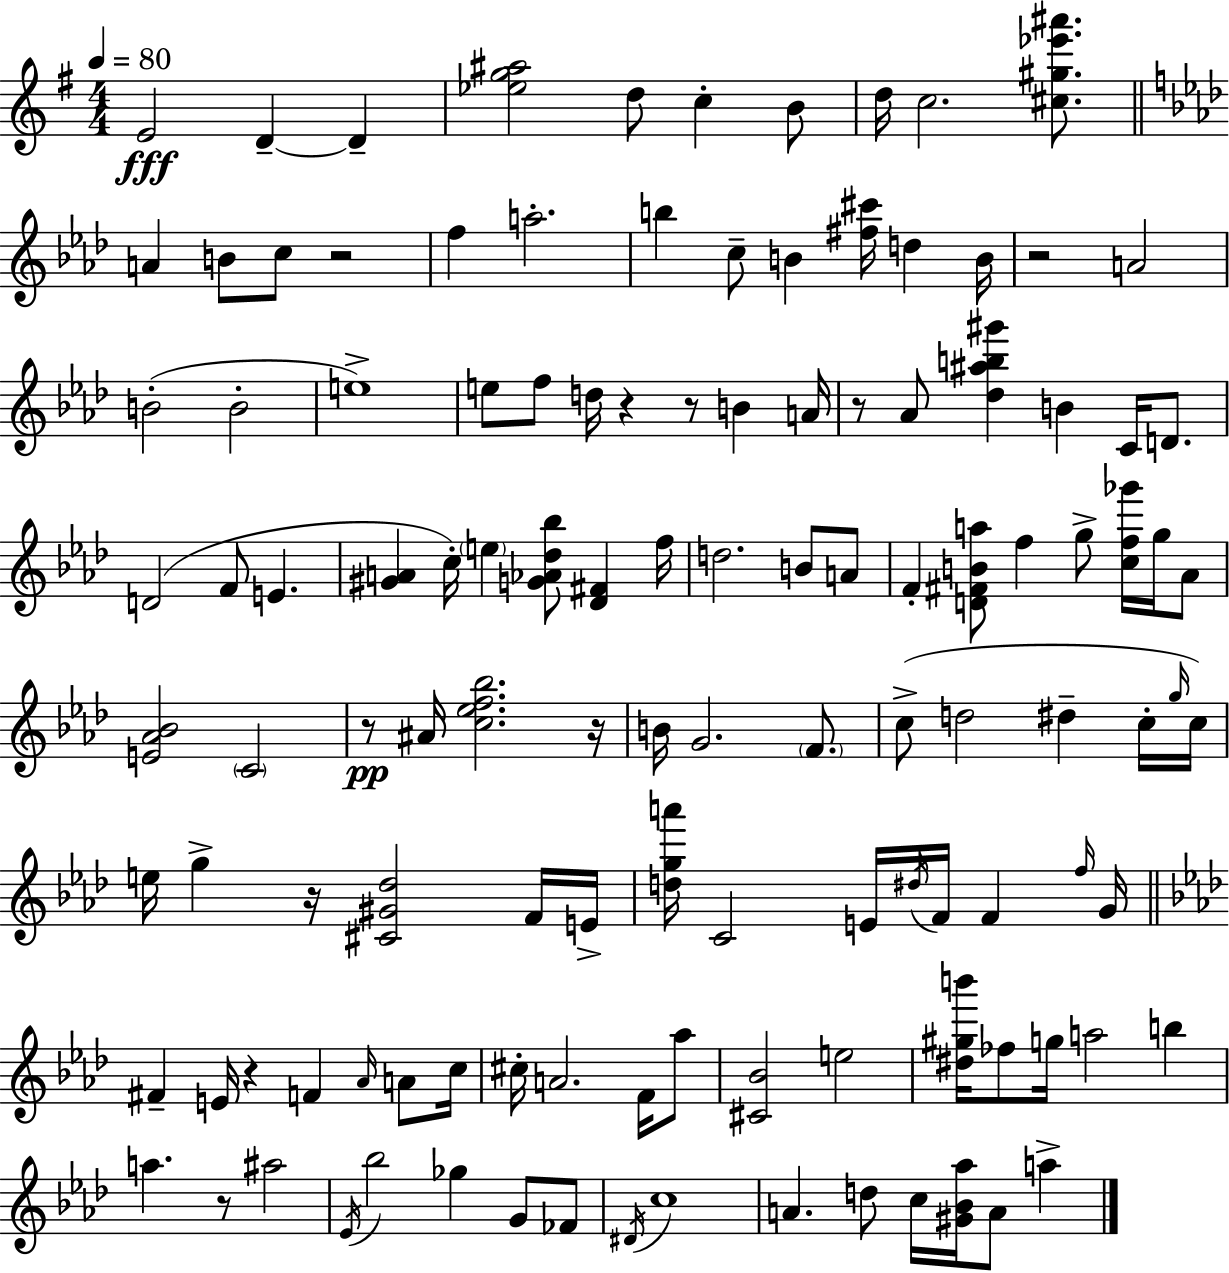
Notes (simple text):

E4/h D4/q D4/q [Eb5,G5,A#5]/h D5/e C5/q B4/e D5/s C5/h. [C#5,G#5,Eb6,A#6]/e. A4/q B4/e C5/e R/h F5/q A5/h. B5/q C5/e B4/q [F#5,C#6]/s D5/q B4/s R/h A4/h B4/h B4/h E5/w E5/e F5/e D5/s R/q R/e B4/q A4/s R/e Ab4/e [Db5,A#5,B5,G#6]/q B4/q C4/s D4/e. D4/h F4/e E4/q. [G#4,A4]/q C5/s E5/q [G4,Ab4,Db5,Bb5]/e [Db4,F#4]/q F5/s D5/h. B4/e A4/e F4/q [D4,F#4,B4,A5]/e F5/q G5/e [C5,F5,Gb6]/s G5/s Ab4/e [E4,Ab4,Bb4]/h C4/h R/e A#4/s [C5,Eb5,F5,Bb5]/h. R/s B4/s G4/h. F4/e. C5/e D5/h D#5/q C5/s {G5/s} C5/s E5/s G5/q R/s [C#4,G#4,Db5]/h F4/s E4/s [D5,G5,A6]/s C4/h E4/s {D#5/s} F4/s F4/q {F5/s} G4/s F#4/q E4/s R/q F4/q {Ab4/s} A4/e C5/s C#5/s A4/h. F4/s Ab5/e [C#4,Bb4]/h E5/h [D#5,G#5,B6]/s Fb5/e G5/s A5/h B5/q A5/q. R/e A#5/h {Eb4/s} Bb5/h Gb5/q G4/e Fb4/e {D#4/s} C5/w A4/q. D5/e C5/s [G#4,Bb4,Ab5]/s A4/e A5/q